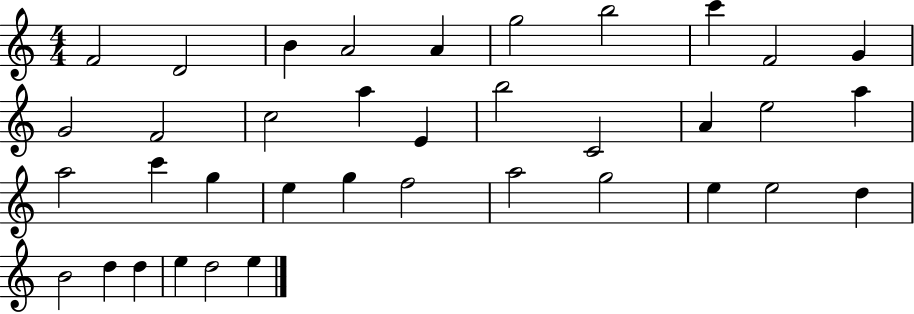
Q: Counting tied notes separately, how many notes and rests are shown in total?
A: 37